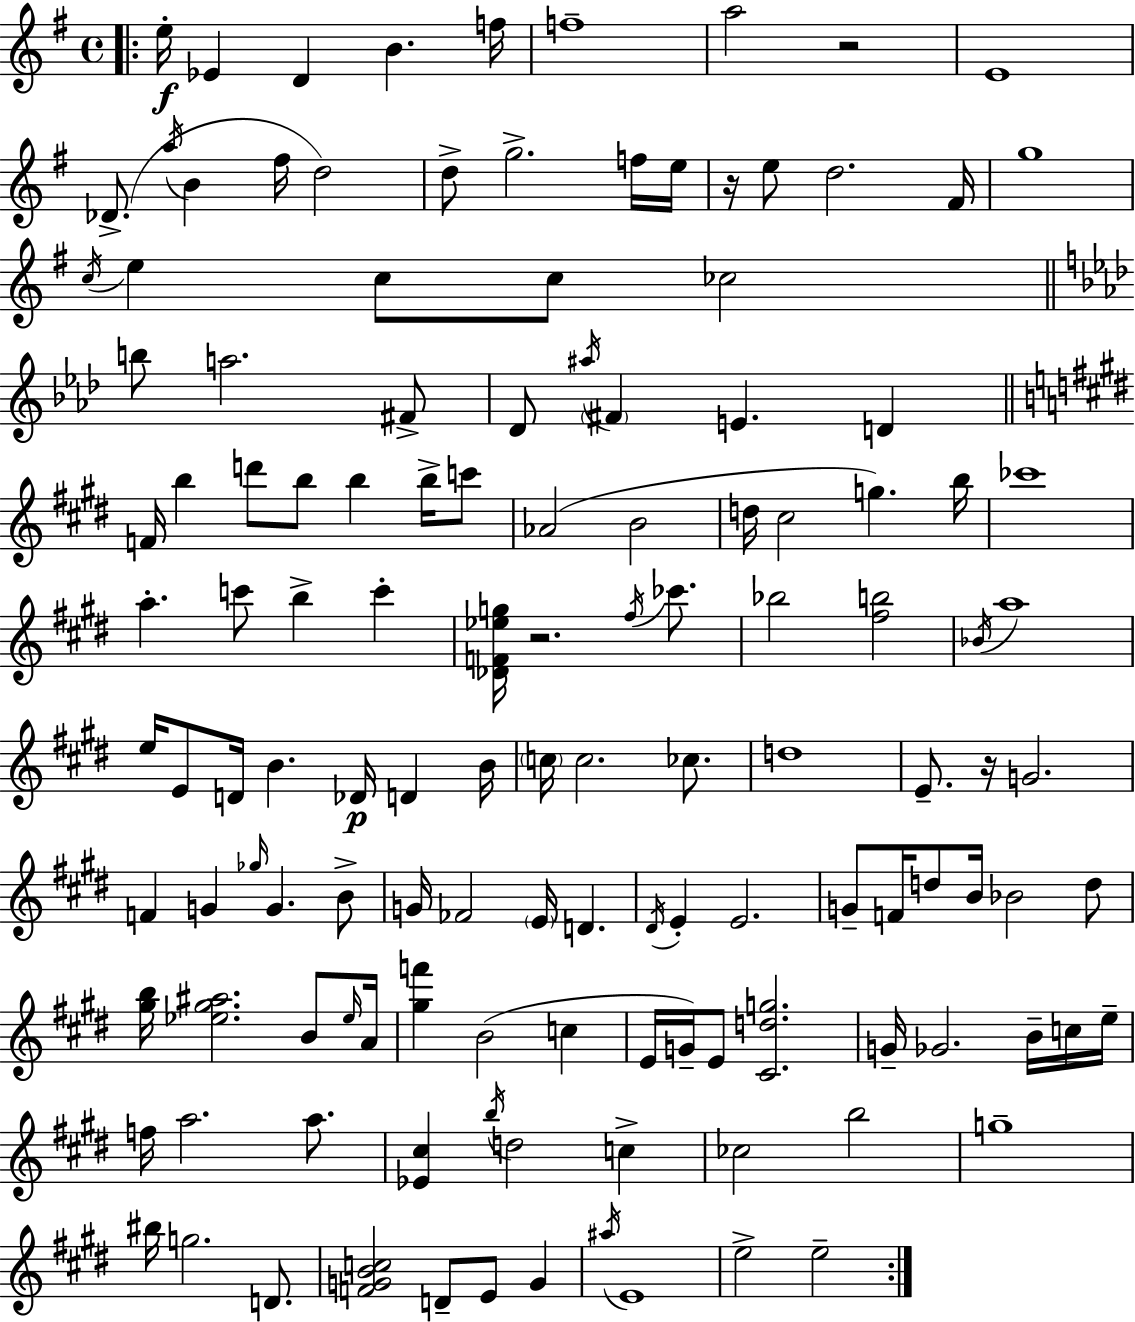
E5/s Eb4/q D4/q B4/q. F5/s F5/w A5/h R/h E4/w Db4/e. {A5/s} B4/q F#5/s D5/h D5/e G5/h. F5/s E5/s R/s E5/e D5/h. F#4/s G5/w {C5/s} E5/q C5/e C5/e Cb5/h B5/e A5/h. F#4/e Db4/e {A#5/s} F#4/q E4/q. D4/q F4/s B5/q D6/e B5/e B5/q B5/s C6/e Ab4/h B4/h D5/s C#5/h G5/q. B5/s Cb6/w A5/q. C6/e B5/q C6/q [Db4,F4,Eb5,G5]/s R/h. {F#5/s} Cb6/e. Bb5/h [F#5,B5]/h {Bb4/s} A5/w E5/s E4/e D4/s B4/q. Db4/s D4/q B4/s C5/s C5/h. Cb5/e. D5/w E4/e. R/s G4/h. F4/q G4/q {Gb5/s} G4/q. B4/e G4/s Fb4/h E4/s D4/q. {D#4/s} E4/q E4/h. G4/e F4/s D5/e B4/s Bb4/h D5/e [G#5,B5]/s [Eb5,G#5,A#5]/h. B4/e {Eb5/s} A4/s [G#5,F6]/q B4/h C5/q E4/s G4/s E4/e [C#4,D5,G5]/h. G4/s Gb4/h. B4/s C5/s E5/s F5/s A5/h. A5/e. [Eb4,C#5]/q {B5/s} D5/h C5/q Cb5/h B5/h G5/w B#5/s G5/h. D4/e. [F4,G4,B4,C5]/h D4/e E4/e G4/q {A#5/s} E4/w E5/h E5/h